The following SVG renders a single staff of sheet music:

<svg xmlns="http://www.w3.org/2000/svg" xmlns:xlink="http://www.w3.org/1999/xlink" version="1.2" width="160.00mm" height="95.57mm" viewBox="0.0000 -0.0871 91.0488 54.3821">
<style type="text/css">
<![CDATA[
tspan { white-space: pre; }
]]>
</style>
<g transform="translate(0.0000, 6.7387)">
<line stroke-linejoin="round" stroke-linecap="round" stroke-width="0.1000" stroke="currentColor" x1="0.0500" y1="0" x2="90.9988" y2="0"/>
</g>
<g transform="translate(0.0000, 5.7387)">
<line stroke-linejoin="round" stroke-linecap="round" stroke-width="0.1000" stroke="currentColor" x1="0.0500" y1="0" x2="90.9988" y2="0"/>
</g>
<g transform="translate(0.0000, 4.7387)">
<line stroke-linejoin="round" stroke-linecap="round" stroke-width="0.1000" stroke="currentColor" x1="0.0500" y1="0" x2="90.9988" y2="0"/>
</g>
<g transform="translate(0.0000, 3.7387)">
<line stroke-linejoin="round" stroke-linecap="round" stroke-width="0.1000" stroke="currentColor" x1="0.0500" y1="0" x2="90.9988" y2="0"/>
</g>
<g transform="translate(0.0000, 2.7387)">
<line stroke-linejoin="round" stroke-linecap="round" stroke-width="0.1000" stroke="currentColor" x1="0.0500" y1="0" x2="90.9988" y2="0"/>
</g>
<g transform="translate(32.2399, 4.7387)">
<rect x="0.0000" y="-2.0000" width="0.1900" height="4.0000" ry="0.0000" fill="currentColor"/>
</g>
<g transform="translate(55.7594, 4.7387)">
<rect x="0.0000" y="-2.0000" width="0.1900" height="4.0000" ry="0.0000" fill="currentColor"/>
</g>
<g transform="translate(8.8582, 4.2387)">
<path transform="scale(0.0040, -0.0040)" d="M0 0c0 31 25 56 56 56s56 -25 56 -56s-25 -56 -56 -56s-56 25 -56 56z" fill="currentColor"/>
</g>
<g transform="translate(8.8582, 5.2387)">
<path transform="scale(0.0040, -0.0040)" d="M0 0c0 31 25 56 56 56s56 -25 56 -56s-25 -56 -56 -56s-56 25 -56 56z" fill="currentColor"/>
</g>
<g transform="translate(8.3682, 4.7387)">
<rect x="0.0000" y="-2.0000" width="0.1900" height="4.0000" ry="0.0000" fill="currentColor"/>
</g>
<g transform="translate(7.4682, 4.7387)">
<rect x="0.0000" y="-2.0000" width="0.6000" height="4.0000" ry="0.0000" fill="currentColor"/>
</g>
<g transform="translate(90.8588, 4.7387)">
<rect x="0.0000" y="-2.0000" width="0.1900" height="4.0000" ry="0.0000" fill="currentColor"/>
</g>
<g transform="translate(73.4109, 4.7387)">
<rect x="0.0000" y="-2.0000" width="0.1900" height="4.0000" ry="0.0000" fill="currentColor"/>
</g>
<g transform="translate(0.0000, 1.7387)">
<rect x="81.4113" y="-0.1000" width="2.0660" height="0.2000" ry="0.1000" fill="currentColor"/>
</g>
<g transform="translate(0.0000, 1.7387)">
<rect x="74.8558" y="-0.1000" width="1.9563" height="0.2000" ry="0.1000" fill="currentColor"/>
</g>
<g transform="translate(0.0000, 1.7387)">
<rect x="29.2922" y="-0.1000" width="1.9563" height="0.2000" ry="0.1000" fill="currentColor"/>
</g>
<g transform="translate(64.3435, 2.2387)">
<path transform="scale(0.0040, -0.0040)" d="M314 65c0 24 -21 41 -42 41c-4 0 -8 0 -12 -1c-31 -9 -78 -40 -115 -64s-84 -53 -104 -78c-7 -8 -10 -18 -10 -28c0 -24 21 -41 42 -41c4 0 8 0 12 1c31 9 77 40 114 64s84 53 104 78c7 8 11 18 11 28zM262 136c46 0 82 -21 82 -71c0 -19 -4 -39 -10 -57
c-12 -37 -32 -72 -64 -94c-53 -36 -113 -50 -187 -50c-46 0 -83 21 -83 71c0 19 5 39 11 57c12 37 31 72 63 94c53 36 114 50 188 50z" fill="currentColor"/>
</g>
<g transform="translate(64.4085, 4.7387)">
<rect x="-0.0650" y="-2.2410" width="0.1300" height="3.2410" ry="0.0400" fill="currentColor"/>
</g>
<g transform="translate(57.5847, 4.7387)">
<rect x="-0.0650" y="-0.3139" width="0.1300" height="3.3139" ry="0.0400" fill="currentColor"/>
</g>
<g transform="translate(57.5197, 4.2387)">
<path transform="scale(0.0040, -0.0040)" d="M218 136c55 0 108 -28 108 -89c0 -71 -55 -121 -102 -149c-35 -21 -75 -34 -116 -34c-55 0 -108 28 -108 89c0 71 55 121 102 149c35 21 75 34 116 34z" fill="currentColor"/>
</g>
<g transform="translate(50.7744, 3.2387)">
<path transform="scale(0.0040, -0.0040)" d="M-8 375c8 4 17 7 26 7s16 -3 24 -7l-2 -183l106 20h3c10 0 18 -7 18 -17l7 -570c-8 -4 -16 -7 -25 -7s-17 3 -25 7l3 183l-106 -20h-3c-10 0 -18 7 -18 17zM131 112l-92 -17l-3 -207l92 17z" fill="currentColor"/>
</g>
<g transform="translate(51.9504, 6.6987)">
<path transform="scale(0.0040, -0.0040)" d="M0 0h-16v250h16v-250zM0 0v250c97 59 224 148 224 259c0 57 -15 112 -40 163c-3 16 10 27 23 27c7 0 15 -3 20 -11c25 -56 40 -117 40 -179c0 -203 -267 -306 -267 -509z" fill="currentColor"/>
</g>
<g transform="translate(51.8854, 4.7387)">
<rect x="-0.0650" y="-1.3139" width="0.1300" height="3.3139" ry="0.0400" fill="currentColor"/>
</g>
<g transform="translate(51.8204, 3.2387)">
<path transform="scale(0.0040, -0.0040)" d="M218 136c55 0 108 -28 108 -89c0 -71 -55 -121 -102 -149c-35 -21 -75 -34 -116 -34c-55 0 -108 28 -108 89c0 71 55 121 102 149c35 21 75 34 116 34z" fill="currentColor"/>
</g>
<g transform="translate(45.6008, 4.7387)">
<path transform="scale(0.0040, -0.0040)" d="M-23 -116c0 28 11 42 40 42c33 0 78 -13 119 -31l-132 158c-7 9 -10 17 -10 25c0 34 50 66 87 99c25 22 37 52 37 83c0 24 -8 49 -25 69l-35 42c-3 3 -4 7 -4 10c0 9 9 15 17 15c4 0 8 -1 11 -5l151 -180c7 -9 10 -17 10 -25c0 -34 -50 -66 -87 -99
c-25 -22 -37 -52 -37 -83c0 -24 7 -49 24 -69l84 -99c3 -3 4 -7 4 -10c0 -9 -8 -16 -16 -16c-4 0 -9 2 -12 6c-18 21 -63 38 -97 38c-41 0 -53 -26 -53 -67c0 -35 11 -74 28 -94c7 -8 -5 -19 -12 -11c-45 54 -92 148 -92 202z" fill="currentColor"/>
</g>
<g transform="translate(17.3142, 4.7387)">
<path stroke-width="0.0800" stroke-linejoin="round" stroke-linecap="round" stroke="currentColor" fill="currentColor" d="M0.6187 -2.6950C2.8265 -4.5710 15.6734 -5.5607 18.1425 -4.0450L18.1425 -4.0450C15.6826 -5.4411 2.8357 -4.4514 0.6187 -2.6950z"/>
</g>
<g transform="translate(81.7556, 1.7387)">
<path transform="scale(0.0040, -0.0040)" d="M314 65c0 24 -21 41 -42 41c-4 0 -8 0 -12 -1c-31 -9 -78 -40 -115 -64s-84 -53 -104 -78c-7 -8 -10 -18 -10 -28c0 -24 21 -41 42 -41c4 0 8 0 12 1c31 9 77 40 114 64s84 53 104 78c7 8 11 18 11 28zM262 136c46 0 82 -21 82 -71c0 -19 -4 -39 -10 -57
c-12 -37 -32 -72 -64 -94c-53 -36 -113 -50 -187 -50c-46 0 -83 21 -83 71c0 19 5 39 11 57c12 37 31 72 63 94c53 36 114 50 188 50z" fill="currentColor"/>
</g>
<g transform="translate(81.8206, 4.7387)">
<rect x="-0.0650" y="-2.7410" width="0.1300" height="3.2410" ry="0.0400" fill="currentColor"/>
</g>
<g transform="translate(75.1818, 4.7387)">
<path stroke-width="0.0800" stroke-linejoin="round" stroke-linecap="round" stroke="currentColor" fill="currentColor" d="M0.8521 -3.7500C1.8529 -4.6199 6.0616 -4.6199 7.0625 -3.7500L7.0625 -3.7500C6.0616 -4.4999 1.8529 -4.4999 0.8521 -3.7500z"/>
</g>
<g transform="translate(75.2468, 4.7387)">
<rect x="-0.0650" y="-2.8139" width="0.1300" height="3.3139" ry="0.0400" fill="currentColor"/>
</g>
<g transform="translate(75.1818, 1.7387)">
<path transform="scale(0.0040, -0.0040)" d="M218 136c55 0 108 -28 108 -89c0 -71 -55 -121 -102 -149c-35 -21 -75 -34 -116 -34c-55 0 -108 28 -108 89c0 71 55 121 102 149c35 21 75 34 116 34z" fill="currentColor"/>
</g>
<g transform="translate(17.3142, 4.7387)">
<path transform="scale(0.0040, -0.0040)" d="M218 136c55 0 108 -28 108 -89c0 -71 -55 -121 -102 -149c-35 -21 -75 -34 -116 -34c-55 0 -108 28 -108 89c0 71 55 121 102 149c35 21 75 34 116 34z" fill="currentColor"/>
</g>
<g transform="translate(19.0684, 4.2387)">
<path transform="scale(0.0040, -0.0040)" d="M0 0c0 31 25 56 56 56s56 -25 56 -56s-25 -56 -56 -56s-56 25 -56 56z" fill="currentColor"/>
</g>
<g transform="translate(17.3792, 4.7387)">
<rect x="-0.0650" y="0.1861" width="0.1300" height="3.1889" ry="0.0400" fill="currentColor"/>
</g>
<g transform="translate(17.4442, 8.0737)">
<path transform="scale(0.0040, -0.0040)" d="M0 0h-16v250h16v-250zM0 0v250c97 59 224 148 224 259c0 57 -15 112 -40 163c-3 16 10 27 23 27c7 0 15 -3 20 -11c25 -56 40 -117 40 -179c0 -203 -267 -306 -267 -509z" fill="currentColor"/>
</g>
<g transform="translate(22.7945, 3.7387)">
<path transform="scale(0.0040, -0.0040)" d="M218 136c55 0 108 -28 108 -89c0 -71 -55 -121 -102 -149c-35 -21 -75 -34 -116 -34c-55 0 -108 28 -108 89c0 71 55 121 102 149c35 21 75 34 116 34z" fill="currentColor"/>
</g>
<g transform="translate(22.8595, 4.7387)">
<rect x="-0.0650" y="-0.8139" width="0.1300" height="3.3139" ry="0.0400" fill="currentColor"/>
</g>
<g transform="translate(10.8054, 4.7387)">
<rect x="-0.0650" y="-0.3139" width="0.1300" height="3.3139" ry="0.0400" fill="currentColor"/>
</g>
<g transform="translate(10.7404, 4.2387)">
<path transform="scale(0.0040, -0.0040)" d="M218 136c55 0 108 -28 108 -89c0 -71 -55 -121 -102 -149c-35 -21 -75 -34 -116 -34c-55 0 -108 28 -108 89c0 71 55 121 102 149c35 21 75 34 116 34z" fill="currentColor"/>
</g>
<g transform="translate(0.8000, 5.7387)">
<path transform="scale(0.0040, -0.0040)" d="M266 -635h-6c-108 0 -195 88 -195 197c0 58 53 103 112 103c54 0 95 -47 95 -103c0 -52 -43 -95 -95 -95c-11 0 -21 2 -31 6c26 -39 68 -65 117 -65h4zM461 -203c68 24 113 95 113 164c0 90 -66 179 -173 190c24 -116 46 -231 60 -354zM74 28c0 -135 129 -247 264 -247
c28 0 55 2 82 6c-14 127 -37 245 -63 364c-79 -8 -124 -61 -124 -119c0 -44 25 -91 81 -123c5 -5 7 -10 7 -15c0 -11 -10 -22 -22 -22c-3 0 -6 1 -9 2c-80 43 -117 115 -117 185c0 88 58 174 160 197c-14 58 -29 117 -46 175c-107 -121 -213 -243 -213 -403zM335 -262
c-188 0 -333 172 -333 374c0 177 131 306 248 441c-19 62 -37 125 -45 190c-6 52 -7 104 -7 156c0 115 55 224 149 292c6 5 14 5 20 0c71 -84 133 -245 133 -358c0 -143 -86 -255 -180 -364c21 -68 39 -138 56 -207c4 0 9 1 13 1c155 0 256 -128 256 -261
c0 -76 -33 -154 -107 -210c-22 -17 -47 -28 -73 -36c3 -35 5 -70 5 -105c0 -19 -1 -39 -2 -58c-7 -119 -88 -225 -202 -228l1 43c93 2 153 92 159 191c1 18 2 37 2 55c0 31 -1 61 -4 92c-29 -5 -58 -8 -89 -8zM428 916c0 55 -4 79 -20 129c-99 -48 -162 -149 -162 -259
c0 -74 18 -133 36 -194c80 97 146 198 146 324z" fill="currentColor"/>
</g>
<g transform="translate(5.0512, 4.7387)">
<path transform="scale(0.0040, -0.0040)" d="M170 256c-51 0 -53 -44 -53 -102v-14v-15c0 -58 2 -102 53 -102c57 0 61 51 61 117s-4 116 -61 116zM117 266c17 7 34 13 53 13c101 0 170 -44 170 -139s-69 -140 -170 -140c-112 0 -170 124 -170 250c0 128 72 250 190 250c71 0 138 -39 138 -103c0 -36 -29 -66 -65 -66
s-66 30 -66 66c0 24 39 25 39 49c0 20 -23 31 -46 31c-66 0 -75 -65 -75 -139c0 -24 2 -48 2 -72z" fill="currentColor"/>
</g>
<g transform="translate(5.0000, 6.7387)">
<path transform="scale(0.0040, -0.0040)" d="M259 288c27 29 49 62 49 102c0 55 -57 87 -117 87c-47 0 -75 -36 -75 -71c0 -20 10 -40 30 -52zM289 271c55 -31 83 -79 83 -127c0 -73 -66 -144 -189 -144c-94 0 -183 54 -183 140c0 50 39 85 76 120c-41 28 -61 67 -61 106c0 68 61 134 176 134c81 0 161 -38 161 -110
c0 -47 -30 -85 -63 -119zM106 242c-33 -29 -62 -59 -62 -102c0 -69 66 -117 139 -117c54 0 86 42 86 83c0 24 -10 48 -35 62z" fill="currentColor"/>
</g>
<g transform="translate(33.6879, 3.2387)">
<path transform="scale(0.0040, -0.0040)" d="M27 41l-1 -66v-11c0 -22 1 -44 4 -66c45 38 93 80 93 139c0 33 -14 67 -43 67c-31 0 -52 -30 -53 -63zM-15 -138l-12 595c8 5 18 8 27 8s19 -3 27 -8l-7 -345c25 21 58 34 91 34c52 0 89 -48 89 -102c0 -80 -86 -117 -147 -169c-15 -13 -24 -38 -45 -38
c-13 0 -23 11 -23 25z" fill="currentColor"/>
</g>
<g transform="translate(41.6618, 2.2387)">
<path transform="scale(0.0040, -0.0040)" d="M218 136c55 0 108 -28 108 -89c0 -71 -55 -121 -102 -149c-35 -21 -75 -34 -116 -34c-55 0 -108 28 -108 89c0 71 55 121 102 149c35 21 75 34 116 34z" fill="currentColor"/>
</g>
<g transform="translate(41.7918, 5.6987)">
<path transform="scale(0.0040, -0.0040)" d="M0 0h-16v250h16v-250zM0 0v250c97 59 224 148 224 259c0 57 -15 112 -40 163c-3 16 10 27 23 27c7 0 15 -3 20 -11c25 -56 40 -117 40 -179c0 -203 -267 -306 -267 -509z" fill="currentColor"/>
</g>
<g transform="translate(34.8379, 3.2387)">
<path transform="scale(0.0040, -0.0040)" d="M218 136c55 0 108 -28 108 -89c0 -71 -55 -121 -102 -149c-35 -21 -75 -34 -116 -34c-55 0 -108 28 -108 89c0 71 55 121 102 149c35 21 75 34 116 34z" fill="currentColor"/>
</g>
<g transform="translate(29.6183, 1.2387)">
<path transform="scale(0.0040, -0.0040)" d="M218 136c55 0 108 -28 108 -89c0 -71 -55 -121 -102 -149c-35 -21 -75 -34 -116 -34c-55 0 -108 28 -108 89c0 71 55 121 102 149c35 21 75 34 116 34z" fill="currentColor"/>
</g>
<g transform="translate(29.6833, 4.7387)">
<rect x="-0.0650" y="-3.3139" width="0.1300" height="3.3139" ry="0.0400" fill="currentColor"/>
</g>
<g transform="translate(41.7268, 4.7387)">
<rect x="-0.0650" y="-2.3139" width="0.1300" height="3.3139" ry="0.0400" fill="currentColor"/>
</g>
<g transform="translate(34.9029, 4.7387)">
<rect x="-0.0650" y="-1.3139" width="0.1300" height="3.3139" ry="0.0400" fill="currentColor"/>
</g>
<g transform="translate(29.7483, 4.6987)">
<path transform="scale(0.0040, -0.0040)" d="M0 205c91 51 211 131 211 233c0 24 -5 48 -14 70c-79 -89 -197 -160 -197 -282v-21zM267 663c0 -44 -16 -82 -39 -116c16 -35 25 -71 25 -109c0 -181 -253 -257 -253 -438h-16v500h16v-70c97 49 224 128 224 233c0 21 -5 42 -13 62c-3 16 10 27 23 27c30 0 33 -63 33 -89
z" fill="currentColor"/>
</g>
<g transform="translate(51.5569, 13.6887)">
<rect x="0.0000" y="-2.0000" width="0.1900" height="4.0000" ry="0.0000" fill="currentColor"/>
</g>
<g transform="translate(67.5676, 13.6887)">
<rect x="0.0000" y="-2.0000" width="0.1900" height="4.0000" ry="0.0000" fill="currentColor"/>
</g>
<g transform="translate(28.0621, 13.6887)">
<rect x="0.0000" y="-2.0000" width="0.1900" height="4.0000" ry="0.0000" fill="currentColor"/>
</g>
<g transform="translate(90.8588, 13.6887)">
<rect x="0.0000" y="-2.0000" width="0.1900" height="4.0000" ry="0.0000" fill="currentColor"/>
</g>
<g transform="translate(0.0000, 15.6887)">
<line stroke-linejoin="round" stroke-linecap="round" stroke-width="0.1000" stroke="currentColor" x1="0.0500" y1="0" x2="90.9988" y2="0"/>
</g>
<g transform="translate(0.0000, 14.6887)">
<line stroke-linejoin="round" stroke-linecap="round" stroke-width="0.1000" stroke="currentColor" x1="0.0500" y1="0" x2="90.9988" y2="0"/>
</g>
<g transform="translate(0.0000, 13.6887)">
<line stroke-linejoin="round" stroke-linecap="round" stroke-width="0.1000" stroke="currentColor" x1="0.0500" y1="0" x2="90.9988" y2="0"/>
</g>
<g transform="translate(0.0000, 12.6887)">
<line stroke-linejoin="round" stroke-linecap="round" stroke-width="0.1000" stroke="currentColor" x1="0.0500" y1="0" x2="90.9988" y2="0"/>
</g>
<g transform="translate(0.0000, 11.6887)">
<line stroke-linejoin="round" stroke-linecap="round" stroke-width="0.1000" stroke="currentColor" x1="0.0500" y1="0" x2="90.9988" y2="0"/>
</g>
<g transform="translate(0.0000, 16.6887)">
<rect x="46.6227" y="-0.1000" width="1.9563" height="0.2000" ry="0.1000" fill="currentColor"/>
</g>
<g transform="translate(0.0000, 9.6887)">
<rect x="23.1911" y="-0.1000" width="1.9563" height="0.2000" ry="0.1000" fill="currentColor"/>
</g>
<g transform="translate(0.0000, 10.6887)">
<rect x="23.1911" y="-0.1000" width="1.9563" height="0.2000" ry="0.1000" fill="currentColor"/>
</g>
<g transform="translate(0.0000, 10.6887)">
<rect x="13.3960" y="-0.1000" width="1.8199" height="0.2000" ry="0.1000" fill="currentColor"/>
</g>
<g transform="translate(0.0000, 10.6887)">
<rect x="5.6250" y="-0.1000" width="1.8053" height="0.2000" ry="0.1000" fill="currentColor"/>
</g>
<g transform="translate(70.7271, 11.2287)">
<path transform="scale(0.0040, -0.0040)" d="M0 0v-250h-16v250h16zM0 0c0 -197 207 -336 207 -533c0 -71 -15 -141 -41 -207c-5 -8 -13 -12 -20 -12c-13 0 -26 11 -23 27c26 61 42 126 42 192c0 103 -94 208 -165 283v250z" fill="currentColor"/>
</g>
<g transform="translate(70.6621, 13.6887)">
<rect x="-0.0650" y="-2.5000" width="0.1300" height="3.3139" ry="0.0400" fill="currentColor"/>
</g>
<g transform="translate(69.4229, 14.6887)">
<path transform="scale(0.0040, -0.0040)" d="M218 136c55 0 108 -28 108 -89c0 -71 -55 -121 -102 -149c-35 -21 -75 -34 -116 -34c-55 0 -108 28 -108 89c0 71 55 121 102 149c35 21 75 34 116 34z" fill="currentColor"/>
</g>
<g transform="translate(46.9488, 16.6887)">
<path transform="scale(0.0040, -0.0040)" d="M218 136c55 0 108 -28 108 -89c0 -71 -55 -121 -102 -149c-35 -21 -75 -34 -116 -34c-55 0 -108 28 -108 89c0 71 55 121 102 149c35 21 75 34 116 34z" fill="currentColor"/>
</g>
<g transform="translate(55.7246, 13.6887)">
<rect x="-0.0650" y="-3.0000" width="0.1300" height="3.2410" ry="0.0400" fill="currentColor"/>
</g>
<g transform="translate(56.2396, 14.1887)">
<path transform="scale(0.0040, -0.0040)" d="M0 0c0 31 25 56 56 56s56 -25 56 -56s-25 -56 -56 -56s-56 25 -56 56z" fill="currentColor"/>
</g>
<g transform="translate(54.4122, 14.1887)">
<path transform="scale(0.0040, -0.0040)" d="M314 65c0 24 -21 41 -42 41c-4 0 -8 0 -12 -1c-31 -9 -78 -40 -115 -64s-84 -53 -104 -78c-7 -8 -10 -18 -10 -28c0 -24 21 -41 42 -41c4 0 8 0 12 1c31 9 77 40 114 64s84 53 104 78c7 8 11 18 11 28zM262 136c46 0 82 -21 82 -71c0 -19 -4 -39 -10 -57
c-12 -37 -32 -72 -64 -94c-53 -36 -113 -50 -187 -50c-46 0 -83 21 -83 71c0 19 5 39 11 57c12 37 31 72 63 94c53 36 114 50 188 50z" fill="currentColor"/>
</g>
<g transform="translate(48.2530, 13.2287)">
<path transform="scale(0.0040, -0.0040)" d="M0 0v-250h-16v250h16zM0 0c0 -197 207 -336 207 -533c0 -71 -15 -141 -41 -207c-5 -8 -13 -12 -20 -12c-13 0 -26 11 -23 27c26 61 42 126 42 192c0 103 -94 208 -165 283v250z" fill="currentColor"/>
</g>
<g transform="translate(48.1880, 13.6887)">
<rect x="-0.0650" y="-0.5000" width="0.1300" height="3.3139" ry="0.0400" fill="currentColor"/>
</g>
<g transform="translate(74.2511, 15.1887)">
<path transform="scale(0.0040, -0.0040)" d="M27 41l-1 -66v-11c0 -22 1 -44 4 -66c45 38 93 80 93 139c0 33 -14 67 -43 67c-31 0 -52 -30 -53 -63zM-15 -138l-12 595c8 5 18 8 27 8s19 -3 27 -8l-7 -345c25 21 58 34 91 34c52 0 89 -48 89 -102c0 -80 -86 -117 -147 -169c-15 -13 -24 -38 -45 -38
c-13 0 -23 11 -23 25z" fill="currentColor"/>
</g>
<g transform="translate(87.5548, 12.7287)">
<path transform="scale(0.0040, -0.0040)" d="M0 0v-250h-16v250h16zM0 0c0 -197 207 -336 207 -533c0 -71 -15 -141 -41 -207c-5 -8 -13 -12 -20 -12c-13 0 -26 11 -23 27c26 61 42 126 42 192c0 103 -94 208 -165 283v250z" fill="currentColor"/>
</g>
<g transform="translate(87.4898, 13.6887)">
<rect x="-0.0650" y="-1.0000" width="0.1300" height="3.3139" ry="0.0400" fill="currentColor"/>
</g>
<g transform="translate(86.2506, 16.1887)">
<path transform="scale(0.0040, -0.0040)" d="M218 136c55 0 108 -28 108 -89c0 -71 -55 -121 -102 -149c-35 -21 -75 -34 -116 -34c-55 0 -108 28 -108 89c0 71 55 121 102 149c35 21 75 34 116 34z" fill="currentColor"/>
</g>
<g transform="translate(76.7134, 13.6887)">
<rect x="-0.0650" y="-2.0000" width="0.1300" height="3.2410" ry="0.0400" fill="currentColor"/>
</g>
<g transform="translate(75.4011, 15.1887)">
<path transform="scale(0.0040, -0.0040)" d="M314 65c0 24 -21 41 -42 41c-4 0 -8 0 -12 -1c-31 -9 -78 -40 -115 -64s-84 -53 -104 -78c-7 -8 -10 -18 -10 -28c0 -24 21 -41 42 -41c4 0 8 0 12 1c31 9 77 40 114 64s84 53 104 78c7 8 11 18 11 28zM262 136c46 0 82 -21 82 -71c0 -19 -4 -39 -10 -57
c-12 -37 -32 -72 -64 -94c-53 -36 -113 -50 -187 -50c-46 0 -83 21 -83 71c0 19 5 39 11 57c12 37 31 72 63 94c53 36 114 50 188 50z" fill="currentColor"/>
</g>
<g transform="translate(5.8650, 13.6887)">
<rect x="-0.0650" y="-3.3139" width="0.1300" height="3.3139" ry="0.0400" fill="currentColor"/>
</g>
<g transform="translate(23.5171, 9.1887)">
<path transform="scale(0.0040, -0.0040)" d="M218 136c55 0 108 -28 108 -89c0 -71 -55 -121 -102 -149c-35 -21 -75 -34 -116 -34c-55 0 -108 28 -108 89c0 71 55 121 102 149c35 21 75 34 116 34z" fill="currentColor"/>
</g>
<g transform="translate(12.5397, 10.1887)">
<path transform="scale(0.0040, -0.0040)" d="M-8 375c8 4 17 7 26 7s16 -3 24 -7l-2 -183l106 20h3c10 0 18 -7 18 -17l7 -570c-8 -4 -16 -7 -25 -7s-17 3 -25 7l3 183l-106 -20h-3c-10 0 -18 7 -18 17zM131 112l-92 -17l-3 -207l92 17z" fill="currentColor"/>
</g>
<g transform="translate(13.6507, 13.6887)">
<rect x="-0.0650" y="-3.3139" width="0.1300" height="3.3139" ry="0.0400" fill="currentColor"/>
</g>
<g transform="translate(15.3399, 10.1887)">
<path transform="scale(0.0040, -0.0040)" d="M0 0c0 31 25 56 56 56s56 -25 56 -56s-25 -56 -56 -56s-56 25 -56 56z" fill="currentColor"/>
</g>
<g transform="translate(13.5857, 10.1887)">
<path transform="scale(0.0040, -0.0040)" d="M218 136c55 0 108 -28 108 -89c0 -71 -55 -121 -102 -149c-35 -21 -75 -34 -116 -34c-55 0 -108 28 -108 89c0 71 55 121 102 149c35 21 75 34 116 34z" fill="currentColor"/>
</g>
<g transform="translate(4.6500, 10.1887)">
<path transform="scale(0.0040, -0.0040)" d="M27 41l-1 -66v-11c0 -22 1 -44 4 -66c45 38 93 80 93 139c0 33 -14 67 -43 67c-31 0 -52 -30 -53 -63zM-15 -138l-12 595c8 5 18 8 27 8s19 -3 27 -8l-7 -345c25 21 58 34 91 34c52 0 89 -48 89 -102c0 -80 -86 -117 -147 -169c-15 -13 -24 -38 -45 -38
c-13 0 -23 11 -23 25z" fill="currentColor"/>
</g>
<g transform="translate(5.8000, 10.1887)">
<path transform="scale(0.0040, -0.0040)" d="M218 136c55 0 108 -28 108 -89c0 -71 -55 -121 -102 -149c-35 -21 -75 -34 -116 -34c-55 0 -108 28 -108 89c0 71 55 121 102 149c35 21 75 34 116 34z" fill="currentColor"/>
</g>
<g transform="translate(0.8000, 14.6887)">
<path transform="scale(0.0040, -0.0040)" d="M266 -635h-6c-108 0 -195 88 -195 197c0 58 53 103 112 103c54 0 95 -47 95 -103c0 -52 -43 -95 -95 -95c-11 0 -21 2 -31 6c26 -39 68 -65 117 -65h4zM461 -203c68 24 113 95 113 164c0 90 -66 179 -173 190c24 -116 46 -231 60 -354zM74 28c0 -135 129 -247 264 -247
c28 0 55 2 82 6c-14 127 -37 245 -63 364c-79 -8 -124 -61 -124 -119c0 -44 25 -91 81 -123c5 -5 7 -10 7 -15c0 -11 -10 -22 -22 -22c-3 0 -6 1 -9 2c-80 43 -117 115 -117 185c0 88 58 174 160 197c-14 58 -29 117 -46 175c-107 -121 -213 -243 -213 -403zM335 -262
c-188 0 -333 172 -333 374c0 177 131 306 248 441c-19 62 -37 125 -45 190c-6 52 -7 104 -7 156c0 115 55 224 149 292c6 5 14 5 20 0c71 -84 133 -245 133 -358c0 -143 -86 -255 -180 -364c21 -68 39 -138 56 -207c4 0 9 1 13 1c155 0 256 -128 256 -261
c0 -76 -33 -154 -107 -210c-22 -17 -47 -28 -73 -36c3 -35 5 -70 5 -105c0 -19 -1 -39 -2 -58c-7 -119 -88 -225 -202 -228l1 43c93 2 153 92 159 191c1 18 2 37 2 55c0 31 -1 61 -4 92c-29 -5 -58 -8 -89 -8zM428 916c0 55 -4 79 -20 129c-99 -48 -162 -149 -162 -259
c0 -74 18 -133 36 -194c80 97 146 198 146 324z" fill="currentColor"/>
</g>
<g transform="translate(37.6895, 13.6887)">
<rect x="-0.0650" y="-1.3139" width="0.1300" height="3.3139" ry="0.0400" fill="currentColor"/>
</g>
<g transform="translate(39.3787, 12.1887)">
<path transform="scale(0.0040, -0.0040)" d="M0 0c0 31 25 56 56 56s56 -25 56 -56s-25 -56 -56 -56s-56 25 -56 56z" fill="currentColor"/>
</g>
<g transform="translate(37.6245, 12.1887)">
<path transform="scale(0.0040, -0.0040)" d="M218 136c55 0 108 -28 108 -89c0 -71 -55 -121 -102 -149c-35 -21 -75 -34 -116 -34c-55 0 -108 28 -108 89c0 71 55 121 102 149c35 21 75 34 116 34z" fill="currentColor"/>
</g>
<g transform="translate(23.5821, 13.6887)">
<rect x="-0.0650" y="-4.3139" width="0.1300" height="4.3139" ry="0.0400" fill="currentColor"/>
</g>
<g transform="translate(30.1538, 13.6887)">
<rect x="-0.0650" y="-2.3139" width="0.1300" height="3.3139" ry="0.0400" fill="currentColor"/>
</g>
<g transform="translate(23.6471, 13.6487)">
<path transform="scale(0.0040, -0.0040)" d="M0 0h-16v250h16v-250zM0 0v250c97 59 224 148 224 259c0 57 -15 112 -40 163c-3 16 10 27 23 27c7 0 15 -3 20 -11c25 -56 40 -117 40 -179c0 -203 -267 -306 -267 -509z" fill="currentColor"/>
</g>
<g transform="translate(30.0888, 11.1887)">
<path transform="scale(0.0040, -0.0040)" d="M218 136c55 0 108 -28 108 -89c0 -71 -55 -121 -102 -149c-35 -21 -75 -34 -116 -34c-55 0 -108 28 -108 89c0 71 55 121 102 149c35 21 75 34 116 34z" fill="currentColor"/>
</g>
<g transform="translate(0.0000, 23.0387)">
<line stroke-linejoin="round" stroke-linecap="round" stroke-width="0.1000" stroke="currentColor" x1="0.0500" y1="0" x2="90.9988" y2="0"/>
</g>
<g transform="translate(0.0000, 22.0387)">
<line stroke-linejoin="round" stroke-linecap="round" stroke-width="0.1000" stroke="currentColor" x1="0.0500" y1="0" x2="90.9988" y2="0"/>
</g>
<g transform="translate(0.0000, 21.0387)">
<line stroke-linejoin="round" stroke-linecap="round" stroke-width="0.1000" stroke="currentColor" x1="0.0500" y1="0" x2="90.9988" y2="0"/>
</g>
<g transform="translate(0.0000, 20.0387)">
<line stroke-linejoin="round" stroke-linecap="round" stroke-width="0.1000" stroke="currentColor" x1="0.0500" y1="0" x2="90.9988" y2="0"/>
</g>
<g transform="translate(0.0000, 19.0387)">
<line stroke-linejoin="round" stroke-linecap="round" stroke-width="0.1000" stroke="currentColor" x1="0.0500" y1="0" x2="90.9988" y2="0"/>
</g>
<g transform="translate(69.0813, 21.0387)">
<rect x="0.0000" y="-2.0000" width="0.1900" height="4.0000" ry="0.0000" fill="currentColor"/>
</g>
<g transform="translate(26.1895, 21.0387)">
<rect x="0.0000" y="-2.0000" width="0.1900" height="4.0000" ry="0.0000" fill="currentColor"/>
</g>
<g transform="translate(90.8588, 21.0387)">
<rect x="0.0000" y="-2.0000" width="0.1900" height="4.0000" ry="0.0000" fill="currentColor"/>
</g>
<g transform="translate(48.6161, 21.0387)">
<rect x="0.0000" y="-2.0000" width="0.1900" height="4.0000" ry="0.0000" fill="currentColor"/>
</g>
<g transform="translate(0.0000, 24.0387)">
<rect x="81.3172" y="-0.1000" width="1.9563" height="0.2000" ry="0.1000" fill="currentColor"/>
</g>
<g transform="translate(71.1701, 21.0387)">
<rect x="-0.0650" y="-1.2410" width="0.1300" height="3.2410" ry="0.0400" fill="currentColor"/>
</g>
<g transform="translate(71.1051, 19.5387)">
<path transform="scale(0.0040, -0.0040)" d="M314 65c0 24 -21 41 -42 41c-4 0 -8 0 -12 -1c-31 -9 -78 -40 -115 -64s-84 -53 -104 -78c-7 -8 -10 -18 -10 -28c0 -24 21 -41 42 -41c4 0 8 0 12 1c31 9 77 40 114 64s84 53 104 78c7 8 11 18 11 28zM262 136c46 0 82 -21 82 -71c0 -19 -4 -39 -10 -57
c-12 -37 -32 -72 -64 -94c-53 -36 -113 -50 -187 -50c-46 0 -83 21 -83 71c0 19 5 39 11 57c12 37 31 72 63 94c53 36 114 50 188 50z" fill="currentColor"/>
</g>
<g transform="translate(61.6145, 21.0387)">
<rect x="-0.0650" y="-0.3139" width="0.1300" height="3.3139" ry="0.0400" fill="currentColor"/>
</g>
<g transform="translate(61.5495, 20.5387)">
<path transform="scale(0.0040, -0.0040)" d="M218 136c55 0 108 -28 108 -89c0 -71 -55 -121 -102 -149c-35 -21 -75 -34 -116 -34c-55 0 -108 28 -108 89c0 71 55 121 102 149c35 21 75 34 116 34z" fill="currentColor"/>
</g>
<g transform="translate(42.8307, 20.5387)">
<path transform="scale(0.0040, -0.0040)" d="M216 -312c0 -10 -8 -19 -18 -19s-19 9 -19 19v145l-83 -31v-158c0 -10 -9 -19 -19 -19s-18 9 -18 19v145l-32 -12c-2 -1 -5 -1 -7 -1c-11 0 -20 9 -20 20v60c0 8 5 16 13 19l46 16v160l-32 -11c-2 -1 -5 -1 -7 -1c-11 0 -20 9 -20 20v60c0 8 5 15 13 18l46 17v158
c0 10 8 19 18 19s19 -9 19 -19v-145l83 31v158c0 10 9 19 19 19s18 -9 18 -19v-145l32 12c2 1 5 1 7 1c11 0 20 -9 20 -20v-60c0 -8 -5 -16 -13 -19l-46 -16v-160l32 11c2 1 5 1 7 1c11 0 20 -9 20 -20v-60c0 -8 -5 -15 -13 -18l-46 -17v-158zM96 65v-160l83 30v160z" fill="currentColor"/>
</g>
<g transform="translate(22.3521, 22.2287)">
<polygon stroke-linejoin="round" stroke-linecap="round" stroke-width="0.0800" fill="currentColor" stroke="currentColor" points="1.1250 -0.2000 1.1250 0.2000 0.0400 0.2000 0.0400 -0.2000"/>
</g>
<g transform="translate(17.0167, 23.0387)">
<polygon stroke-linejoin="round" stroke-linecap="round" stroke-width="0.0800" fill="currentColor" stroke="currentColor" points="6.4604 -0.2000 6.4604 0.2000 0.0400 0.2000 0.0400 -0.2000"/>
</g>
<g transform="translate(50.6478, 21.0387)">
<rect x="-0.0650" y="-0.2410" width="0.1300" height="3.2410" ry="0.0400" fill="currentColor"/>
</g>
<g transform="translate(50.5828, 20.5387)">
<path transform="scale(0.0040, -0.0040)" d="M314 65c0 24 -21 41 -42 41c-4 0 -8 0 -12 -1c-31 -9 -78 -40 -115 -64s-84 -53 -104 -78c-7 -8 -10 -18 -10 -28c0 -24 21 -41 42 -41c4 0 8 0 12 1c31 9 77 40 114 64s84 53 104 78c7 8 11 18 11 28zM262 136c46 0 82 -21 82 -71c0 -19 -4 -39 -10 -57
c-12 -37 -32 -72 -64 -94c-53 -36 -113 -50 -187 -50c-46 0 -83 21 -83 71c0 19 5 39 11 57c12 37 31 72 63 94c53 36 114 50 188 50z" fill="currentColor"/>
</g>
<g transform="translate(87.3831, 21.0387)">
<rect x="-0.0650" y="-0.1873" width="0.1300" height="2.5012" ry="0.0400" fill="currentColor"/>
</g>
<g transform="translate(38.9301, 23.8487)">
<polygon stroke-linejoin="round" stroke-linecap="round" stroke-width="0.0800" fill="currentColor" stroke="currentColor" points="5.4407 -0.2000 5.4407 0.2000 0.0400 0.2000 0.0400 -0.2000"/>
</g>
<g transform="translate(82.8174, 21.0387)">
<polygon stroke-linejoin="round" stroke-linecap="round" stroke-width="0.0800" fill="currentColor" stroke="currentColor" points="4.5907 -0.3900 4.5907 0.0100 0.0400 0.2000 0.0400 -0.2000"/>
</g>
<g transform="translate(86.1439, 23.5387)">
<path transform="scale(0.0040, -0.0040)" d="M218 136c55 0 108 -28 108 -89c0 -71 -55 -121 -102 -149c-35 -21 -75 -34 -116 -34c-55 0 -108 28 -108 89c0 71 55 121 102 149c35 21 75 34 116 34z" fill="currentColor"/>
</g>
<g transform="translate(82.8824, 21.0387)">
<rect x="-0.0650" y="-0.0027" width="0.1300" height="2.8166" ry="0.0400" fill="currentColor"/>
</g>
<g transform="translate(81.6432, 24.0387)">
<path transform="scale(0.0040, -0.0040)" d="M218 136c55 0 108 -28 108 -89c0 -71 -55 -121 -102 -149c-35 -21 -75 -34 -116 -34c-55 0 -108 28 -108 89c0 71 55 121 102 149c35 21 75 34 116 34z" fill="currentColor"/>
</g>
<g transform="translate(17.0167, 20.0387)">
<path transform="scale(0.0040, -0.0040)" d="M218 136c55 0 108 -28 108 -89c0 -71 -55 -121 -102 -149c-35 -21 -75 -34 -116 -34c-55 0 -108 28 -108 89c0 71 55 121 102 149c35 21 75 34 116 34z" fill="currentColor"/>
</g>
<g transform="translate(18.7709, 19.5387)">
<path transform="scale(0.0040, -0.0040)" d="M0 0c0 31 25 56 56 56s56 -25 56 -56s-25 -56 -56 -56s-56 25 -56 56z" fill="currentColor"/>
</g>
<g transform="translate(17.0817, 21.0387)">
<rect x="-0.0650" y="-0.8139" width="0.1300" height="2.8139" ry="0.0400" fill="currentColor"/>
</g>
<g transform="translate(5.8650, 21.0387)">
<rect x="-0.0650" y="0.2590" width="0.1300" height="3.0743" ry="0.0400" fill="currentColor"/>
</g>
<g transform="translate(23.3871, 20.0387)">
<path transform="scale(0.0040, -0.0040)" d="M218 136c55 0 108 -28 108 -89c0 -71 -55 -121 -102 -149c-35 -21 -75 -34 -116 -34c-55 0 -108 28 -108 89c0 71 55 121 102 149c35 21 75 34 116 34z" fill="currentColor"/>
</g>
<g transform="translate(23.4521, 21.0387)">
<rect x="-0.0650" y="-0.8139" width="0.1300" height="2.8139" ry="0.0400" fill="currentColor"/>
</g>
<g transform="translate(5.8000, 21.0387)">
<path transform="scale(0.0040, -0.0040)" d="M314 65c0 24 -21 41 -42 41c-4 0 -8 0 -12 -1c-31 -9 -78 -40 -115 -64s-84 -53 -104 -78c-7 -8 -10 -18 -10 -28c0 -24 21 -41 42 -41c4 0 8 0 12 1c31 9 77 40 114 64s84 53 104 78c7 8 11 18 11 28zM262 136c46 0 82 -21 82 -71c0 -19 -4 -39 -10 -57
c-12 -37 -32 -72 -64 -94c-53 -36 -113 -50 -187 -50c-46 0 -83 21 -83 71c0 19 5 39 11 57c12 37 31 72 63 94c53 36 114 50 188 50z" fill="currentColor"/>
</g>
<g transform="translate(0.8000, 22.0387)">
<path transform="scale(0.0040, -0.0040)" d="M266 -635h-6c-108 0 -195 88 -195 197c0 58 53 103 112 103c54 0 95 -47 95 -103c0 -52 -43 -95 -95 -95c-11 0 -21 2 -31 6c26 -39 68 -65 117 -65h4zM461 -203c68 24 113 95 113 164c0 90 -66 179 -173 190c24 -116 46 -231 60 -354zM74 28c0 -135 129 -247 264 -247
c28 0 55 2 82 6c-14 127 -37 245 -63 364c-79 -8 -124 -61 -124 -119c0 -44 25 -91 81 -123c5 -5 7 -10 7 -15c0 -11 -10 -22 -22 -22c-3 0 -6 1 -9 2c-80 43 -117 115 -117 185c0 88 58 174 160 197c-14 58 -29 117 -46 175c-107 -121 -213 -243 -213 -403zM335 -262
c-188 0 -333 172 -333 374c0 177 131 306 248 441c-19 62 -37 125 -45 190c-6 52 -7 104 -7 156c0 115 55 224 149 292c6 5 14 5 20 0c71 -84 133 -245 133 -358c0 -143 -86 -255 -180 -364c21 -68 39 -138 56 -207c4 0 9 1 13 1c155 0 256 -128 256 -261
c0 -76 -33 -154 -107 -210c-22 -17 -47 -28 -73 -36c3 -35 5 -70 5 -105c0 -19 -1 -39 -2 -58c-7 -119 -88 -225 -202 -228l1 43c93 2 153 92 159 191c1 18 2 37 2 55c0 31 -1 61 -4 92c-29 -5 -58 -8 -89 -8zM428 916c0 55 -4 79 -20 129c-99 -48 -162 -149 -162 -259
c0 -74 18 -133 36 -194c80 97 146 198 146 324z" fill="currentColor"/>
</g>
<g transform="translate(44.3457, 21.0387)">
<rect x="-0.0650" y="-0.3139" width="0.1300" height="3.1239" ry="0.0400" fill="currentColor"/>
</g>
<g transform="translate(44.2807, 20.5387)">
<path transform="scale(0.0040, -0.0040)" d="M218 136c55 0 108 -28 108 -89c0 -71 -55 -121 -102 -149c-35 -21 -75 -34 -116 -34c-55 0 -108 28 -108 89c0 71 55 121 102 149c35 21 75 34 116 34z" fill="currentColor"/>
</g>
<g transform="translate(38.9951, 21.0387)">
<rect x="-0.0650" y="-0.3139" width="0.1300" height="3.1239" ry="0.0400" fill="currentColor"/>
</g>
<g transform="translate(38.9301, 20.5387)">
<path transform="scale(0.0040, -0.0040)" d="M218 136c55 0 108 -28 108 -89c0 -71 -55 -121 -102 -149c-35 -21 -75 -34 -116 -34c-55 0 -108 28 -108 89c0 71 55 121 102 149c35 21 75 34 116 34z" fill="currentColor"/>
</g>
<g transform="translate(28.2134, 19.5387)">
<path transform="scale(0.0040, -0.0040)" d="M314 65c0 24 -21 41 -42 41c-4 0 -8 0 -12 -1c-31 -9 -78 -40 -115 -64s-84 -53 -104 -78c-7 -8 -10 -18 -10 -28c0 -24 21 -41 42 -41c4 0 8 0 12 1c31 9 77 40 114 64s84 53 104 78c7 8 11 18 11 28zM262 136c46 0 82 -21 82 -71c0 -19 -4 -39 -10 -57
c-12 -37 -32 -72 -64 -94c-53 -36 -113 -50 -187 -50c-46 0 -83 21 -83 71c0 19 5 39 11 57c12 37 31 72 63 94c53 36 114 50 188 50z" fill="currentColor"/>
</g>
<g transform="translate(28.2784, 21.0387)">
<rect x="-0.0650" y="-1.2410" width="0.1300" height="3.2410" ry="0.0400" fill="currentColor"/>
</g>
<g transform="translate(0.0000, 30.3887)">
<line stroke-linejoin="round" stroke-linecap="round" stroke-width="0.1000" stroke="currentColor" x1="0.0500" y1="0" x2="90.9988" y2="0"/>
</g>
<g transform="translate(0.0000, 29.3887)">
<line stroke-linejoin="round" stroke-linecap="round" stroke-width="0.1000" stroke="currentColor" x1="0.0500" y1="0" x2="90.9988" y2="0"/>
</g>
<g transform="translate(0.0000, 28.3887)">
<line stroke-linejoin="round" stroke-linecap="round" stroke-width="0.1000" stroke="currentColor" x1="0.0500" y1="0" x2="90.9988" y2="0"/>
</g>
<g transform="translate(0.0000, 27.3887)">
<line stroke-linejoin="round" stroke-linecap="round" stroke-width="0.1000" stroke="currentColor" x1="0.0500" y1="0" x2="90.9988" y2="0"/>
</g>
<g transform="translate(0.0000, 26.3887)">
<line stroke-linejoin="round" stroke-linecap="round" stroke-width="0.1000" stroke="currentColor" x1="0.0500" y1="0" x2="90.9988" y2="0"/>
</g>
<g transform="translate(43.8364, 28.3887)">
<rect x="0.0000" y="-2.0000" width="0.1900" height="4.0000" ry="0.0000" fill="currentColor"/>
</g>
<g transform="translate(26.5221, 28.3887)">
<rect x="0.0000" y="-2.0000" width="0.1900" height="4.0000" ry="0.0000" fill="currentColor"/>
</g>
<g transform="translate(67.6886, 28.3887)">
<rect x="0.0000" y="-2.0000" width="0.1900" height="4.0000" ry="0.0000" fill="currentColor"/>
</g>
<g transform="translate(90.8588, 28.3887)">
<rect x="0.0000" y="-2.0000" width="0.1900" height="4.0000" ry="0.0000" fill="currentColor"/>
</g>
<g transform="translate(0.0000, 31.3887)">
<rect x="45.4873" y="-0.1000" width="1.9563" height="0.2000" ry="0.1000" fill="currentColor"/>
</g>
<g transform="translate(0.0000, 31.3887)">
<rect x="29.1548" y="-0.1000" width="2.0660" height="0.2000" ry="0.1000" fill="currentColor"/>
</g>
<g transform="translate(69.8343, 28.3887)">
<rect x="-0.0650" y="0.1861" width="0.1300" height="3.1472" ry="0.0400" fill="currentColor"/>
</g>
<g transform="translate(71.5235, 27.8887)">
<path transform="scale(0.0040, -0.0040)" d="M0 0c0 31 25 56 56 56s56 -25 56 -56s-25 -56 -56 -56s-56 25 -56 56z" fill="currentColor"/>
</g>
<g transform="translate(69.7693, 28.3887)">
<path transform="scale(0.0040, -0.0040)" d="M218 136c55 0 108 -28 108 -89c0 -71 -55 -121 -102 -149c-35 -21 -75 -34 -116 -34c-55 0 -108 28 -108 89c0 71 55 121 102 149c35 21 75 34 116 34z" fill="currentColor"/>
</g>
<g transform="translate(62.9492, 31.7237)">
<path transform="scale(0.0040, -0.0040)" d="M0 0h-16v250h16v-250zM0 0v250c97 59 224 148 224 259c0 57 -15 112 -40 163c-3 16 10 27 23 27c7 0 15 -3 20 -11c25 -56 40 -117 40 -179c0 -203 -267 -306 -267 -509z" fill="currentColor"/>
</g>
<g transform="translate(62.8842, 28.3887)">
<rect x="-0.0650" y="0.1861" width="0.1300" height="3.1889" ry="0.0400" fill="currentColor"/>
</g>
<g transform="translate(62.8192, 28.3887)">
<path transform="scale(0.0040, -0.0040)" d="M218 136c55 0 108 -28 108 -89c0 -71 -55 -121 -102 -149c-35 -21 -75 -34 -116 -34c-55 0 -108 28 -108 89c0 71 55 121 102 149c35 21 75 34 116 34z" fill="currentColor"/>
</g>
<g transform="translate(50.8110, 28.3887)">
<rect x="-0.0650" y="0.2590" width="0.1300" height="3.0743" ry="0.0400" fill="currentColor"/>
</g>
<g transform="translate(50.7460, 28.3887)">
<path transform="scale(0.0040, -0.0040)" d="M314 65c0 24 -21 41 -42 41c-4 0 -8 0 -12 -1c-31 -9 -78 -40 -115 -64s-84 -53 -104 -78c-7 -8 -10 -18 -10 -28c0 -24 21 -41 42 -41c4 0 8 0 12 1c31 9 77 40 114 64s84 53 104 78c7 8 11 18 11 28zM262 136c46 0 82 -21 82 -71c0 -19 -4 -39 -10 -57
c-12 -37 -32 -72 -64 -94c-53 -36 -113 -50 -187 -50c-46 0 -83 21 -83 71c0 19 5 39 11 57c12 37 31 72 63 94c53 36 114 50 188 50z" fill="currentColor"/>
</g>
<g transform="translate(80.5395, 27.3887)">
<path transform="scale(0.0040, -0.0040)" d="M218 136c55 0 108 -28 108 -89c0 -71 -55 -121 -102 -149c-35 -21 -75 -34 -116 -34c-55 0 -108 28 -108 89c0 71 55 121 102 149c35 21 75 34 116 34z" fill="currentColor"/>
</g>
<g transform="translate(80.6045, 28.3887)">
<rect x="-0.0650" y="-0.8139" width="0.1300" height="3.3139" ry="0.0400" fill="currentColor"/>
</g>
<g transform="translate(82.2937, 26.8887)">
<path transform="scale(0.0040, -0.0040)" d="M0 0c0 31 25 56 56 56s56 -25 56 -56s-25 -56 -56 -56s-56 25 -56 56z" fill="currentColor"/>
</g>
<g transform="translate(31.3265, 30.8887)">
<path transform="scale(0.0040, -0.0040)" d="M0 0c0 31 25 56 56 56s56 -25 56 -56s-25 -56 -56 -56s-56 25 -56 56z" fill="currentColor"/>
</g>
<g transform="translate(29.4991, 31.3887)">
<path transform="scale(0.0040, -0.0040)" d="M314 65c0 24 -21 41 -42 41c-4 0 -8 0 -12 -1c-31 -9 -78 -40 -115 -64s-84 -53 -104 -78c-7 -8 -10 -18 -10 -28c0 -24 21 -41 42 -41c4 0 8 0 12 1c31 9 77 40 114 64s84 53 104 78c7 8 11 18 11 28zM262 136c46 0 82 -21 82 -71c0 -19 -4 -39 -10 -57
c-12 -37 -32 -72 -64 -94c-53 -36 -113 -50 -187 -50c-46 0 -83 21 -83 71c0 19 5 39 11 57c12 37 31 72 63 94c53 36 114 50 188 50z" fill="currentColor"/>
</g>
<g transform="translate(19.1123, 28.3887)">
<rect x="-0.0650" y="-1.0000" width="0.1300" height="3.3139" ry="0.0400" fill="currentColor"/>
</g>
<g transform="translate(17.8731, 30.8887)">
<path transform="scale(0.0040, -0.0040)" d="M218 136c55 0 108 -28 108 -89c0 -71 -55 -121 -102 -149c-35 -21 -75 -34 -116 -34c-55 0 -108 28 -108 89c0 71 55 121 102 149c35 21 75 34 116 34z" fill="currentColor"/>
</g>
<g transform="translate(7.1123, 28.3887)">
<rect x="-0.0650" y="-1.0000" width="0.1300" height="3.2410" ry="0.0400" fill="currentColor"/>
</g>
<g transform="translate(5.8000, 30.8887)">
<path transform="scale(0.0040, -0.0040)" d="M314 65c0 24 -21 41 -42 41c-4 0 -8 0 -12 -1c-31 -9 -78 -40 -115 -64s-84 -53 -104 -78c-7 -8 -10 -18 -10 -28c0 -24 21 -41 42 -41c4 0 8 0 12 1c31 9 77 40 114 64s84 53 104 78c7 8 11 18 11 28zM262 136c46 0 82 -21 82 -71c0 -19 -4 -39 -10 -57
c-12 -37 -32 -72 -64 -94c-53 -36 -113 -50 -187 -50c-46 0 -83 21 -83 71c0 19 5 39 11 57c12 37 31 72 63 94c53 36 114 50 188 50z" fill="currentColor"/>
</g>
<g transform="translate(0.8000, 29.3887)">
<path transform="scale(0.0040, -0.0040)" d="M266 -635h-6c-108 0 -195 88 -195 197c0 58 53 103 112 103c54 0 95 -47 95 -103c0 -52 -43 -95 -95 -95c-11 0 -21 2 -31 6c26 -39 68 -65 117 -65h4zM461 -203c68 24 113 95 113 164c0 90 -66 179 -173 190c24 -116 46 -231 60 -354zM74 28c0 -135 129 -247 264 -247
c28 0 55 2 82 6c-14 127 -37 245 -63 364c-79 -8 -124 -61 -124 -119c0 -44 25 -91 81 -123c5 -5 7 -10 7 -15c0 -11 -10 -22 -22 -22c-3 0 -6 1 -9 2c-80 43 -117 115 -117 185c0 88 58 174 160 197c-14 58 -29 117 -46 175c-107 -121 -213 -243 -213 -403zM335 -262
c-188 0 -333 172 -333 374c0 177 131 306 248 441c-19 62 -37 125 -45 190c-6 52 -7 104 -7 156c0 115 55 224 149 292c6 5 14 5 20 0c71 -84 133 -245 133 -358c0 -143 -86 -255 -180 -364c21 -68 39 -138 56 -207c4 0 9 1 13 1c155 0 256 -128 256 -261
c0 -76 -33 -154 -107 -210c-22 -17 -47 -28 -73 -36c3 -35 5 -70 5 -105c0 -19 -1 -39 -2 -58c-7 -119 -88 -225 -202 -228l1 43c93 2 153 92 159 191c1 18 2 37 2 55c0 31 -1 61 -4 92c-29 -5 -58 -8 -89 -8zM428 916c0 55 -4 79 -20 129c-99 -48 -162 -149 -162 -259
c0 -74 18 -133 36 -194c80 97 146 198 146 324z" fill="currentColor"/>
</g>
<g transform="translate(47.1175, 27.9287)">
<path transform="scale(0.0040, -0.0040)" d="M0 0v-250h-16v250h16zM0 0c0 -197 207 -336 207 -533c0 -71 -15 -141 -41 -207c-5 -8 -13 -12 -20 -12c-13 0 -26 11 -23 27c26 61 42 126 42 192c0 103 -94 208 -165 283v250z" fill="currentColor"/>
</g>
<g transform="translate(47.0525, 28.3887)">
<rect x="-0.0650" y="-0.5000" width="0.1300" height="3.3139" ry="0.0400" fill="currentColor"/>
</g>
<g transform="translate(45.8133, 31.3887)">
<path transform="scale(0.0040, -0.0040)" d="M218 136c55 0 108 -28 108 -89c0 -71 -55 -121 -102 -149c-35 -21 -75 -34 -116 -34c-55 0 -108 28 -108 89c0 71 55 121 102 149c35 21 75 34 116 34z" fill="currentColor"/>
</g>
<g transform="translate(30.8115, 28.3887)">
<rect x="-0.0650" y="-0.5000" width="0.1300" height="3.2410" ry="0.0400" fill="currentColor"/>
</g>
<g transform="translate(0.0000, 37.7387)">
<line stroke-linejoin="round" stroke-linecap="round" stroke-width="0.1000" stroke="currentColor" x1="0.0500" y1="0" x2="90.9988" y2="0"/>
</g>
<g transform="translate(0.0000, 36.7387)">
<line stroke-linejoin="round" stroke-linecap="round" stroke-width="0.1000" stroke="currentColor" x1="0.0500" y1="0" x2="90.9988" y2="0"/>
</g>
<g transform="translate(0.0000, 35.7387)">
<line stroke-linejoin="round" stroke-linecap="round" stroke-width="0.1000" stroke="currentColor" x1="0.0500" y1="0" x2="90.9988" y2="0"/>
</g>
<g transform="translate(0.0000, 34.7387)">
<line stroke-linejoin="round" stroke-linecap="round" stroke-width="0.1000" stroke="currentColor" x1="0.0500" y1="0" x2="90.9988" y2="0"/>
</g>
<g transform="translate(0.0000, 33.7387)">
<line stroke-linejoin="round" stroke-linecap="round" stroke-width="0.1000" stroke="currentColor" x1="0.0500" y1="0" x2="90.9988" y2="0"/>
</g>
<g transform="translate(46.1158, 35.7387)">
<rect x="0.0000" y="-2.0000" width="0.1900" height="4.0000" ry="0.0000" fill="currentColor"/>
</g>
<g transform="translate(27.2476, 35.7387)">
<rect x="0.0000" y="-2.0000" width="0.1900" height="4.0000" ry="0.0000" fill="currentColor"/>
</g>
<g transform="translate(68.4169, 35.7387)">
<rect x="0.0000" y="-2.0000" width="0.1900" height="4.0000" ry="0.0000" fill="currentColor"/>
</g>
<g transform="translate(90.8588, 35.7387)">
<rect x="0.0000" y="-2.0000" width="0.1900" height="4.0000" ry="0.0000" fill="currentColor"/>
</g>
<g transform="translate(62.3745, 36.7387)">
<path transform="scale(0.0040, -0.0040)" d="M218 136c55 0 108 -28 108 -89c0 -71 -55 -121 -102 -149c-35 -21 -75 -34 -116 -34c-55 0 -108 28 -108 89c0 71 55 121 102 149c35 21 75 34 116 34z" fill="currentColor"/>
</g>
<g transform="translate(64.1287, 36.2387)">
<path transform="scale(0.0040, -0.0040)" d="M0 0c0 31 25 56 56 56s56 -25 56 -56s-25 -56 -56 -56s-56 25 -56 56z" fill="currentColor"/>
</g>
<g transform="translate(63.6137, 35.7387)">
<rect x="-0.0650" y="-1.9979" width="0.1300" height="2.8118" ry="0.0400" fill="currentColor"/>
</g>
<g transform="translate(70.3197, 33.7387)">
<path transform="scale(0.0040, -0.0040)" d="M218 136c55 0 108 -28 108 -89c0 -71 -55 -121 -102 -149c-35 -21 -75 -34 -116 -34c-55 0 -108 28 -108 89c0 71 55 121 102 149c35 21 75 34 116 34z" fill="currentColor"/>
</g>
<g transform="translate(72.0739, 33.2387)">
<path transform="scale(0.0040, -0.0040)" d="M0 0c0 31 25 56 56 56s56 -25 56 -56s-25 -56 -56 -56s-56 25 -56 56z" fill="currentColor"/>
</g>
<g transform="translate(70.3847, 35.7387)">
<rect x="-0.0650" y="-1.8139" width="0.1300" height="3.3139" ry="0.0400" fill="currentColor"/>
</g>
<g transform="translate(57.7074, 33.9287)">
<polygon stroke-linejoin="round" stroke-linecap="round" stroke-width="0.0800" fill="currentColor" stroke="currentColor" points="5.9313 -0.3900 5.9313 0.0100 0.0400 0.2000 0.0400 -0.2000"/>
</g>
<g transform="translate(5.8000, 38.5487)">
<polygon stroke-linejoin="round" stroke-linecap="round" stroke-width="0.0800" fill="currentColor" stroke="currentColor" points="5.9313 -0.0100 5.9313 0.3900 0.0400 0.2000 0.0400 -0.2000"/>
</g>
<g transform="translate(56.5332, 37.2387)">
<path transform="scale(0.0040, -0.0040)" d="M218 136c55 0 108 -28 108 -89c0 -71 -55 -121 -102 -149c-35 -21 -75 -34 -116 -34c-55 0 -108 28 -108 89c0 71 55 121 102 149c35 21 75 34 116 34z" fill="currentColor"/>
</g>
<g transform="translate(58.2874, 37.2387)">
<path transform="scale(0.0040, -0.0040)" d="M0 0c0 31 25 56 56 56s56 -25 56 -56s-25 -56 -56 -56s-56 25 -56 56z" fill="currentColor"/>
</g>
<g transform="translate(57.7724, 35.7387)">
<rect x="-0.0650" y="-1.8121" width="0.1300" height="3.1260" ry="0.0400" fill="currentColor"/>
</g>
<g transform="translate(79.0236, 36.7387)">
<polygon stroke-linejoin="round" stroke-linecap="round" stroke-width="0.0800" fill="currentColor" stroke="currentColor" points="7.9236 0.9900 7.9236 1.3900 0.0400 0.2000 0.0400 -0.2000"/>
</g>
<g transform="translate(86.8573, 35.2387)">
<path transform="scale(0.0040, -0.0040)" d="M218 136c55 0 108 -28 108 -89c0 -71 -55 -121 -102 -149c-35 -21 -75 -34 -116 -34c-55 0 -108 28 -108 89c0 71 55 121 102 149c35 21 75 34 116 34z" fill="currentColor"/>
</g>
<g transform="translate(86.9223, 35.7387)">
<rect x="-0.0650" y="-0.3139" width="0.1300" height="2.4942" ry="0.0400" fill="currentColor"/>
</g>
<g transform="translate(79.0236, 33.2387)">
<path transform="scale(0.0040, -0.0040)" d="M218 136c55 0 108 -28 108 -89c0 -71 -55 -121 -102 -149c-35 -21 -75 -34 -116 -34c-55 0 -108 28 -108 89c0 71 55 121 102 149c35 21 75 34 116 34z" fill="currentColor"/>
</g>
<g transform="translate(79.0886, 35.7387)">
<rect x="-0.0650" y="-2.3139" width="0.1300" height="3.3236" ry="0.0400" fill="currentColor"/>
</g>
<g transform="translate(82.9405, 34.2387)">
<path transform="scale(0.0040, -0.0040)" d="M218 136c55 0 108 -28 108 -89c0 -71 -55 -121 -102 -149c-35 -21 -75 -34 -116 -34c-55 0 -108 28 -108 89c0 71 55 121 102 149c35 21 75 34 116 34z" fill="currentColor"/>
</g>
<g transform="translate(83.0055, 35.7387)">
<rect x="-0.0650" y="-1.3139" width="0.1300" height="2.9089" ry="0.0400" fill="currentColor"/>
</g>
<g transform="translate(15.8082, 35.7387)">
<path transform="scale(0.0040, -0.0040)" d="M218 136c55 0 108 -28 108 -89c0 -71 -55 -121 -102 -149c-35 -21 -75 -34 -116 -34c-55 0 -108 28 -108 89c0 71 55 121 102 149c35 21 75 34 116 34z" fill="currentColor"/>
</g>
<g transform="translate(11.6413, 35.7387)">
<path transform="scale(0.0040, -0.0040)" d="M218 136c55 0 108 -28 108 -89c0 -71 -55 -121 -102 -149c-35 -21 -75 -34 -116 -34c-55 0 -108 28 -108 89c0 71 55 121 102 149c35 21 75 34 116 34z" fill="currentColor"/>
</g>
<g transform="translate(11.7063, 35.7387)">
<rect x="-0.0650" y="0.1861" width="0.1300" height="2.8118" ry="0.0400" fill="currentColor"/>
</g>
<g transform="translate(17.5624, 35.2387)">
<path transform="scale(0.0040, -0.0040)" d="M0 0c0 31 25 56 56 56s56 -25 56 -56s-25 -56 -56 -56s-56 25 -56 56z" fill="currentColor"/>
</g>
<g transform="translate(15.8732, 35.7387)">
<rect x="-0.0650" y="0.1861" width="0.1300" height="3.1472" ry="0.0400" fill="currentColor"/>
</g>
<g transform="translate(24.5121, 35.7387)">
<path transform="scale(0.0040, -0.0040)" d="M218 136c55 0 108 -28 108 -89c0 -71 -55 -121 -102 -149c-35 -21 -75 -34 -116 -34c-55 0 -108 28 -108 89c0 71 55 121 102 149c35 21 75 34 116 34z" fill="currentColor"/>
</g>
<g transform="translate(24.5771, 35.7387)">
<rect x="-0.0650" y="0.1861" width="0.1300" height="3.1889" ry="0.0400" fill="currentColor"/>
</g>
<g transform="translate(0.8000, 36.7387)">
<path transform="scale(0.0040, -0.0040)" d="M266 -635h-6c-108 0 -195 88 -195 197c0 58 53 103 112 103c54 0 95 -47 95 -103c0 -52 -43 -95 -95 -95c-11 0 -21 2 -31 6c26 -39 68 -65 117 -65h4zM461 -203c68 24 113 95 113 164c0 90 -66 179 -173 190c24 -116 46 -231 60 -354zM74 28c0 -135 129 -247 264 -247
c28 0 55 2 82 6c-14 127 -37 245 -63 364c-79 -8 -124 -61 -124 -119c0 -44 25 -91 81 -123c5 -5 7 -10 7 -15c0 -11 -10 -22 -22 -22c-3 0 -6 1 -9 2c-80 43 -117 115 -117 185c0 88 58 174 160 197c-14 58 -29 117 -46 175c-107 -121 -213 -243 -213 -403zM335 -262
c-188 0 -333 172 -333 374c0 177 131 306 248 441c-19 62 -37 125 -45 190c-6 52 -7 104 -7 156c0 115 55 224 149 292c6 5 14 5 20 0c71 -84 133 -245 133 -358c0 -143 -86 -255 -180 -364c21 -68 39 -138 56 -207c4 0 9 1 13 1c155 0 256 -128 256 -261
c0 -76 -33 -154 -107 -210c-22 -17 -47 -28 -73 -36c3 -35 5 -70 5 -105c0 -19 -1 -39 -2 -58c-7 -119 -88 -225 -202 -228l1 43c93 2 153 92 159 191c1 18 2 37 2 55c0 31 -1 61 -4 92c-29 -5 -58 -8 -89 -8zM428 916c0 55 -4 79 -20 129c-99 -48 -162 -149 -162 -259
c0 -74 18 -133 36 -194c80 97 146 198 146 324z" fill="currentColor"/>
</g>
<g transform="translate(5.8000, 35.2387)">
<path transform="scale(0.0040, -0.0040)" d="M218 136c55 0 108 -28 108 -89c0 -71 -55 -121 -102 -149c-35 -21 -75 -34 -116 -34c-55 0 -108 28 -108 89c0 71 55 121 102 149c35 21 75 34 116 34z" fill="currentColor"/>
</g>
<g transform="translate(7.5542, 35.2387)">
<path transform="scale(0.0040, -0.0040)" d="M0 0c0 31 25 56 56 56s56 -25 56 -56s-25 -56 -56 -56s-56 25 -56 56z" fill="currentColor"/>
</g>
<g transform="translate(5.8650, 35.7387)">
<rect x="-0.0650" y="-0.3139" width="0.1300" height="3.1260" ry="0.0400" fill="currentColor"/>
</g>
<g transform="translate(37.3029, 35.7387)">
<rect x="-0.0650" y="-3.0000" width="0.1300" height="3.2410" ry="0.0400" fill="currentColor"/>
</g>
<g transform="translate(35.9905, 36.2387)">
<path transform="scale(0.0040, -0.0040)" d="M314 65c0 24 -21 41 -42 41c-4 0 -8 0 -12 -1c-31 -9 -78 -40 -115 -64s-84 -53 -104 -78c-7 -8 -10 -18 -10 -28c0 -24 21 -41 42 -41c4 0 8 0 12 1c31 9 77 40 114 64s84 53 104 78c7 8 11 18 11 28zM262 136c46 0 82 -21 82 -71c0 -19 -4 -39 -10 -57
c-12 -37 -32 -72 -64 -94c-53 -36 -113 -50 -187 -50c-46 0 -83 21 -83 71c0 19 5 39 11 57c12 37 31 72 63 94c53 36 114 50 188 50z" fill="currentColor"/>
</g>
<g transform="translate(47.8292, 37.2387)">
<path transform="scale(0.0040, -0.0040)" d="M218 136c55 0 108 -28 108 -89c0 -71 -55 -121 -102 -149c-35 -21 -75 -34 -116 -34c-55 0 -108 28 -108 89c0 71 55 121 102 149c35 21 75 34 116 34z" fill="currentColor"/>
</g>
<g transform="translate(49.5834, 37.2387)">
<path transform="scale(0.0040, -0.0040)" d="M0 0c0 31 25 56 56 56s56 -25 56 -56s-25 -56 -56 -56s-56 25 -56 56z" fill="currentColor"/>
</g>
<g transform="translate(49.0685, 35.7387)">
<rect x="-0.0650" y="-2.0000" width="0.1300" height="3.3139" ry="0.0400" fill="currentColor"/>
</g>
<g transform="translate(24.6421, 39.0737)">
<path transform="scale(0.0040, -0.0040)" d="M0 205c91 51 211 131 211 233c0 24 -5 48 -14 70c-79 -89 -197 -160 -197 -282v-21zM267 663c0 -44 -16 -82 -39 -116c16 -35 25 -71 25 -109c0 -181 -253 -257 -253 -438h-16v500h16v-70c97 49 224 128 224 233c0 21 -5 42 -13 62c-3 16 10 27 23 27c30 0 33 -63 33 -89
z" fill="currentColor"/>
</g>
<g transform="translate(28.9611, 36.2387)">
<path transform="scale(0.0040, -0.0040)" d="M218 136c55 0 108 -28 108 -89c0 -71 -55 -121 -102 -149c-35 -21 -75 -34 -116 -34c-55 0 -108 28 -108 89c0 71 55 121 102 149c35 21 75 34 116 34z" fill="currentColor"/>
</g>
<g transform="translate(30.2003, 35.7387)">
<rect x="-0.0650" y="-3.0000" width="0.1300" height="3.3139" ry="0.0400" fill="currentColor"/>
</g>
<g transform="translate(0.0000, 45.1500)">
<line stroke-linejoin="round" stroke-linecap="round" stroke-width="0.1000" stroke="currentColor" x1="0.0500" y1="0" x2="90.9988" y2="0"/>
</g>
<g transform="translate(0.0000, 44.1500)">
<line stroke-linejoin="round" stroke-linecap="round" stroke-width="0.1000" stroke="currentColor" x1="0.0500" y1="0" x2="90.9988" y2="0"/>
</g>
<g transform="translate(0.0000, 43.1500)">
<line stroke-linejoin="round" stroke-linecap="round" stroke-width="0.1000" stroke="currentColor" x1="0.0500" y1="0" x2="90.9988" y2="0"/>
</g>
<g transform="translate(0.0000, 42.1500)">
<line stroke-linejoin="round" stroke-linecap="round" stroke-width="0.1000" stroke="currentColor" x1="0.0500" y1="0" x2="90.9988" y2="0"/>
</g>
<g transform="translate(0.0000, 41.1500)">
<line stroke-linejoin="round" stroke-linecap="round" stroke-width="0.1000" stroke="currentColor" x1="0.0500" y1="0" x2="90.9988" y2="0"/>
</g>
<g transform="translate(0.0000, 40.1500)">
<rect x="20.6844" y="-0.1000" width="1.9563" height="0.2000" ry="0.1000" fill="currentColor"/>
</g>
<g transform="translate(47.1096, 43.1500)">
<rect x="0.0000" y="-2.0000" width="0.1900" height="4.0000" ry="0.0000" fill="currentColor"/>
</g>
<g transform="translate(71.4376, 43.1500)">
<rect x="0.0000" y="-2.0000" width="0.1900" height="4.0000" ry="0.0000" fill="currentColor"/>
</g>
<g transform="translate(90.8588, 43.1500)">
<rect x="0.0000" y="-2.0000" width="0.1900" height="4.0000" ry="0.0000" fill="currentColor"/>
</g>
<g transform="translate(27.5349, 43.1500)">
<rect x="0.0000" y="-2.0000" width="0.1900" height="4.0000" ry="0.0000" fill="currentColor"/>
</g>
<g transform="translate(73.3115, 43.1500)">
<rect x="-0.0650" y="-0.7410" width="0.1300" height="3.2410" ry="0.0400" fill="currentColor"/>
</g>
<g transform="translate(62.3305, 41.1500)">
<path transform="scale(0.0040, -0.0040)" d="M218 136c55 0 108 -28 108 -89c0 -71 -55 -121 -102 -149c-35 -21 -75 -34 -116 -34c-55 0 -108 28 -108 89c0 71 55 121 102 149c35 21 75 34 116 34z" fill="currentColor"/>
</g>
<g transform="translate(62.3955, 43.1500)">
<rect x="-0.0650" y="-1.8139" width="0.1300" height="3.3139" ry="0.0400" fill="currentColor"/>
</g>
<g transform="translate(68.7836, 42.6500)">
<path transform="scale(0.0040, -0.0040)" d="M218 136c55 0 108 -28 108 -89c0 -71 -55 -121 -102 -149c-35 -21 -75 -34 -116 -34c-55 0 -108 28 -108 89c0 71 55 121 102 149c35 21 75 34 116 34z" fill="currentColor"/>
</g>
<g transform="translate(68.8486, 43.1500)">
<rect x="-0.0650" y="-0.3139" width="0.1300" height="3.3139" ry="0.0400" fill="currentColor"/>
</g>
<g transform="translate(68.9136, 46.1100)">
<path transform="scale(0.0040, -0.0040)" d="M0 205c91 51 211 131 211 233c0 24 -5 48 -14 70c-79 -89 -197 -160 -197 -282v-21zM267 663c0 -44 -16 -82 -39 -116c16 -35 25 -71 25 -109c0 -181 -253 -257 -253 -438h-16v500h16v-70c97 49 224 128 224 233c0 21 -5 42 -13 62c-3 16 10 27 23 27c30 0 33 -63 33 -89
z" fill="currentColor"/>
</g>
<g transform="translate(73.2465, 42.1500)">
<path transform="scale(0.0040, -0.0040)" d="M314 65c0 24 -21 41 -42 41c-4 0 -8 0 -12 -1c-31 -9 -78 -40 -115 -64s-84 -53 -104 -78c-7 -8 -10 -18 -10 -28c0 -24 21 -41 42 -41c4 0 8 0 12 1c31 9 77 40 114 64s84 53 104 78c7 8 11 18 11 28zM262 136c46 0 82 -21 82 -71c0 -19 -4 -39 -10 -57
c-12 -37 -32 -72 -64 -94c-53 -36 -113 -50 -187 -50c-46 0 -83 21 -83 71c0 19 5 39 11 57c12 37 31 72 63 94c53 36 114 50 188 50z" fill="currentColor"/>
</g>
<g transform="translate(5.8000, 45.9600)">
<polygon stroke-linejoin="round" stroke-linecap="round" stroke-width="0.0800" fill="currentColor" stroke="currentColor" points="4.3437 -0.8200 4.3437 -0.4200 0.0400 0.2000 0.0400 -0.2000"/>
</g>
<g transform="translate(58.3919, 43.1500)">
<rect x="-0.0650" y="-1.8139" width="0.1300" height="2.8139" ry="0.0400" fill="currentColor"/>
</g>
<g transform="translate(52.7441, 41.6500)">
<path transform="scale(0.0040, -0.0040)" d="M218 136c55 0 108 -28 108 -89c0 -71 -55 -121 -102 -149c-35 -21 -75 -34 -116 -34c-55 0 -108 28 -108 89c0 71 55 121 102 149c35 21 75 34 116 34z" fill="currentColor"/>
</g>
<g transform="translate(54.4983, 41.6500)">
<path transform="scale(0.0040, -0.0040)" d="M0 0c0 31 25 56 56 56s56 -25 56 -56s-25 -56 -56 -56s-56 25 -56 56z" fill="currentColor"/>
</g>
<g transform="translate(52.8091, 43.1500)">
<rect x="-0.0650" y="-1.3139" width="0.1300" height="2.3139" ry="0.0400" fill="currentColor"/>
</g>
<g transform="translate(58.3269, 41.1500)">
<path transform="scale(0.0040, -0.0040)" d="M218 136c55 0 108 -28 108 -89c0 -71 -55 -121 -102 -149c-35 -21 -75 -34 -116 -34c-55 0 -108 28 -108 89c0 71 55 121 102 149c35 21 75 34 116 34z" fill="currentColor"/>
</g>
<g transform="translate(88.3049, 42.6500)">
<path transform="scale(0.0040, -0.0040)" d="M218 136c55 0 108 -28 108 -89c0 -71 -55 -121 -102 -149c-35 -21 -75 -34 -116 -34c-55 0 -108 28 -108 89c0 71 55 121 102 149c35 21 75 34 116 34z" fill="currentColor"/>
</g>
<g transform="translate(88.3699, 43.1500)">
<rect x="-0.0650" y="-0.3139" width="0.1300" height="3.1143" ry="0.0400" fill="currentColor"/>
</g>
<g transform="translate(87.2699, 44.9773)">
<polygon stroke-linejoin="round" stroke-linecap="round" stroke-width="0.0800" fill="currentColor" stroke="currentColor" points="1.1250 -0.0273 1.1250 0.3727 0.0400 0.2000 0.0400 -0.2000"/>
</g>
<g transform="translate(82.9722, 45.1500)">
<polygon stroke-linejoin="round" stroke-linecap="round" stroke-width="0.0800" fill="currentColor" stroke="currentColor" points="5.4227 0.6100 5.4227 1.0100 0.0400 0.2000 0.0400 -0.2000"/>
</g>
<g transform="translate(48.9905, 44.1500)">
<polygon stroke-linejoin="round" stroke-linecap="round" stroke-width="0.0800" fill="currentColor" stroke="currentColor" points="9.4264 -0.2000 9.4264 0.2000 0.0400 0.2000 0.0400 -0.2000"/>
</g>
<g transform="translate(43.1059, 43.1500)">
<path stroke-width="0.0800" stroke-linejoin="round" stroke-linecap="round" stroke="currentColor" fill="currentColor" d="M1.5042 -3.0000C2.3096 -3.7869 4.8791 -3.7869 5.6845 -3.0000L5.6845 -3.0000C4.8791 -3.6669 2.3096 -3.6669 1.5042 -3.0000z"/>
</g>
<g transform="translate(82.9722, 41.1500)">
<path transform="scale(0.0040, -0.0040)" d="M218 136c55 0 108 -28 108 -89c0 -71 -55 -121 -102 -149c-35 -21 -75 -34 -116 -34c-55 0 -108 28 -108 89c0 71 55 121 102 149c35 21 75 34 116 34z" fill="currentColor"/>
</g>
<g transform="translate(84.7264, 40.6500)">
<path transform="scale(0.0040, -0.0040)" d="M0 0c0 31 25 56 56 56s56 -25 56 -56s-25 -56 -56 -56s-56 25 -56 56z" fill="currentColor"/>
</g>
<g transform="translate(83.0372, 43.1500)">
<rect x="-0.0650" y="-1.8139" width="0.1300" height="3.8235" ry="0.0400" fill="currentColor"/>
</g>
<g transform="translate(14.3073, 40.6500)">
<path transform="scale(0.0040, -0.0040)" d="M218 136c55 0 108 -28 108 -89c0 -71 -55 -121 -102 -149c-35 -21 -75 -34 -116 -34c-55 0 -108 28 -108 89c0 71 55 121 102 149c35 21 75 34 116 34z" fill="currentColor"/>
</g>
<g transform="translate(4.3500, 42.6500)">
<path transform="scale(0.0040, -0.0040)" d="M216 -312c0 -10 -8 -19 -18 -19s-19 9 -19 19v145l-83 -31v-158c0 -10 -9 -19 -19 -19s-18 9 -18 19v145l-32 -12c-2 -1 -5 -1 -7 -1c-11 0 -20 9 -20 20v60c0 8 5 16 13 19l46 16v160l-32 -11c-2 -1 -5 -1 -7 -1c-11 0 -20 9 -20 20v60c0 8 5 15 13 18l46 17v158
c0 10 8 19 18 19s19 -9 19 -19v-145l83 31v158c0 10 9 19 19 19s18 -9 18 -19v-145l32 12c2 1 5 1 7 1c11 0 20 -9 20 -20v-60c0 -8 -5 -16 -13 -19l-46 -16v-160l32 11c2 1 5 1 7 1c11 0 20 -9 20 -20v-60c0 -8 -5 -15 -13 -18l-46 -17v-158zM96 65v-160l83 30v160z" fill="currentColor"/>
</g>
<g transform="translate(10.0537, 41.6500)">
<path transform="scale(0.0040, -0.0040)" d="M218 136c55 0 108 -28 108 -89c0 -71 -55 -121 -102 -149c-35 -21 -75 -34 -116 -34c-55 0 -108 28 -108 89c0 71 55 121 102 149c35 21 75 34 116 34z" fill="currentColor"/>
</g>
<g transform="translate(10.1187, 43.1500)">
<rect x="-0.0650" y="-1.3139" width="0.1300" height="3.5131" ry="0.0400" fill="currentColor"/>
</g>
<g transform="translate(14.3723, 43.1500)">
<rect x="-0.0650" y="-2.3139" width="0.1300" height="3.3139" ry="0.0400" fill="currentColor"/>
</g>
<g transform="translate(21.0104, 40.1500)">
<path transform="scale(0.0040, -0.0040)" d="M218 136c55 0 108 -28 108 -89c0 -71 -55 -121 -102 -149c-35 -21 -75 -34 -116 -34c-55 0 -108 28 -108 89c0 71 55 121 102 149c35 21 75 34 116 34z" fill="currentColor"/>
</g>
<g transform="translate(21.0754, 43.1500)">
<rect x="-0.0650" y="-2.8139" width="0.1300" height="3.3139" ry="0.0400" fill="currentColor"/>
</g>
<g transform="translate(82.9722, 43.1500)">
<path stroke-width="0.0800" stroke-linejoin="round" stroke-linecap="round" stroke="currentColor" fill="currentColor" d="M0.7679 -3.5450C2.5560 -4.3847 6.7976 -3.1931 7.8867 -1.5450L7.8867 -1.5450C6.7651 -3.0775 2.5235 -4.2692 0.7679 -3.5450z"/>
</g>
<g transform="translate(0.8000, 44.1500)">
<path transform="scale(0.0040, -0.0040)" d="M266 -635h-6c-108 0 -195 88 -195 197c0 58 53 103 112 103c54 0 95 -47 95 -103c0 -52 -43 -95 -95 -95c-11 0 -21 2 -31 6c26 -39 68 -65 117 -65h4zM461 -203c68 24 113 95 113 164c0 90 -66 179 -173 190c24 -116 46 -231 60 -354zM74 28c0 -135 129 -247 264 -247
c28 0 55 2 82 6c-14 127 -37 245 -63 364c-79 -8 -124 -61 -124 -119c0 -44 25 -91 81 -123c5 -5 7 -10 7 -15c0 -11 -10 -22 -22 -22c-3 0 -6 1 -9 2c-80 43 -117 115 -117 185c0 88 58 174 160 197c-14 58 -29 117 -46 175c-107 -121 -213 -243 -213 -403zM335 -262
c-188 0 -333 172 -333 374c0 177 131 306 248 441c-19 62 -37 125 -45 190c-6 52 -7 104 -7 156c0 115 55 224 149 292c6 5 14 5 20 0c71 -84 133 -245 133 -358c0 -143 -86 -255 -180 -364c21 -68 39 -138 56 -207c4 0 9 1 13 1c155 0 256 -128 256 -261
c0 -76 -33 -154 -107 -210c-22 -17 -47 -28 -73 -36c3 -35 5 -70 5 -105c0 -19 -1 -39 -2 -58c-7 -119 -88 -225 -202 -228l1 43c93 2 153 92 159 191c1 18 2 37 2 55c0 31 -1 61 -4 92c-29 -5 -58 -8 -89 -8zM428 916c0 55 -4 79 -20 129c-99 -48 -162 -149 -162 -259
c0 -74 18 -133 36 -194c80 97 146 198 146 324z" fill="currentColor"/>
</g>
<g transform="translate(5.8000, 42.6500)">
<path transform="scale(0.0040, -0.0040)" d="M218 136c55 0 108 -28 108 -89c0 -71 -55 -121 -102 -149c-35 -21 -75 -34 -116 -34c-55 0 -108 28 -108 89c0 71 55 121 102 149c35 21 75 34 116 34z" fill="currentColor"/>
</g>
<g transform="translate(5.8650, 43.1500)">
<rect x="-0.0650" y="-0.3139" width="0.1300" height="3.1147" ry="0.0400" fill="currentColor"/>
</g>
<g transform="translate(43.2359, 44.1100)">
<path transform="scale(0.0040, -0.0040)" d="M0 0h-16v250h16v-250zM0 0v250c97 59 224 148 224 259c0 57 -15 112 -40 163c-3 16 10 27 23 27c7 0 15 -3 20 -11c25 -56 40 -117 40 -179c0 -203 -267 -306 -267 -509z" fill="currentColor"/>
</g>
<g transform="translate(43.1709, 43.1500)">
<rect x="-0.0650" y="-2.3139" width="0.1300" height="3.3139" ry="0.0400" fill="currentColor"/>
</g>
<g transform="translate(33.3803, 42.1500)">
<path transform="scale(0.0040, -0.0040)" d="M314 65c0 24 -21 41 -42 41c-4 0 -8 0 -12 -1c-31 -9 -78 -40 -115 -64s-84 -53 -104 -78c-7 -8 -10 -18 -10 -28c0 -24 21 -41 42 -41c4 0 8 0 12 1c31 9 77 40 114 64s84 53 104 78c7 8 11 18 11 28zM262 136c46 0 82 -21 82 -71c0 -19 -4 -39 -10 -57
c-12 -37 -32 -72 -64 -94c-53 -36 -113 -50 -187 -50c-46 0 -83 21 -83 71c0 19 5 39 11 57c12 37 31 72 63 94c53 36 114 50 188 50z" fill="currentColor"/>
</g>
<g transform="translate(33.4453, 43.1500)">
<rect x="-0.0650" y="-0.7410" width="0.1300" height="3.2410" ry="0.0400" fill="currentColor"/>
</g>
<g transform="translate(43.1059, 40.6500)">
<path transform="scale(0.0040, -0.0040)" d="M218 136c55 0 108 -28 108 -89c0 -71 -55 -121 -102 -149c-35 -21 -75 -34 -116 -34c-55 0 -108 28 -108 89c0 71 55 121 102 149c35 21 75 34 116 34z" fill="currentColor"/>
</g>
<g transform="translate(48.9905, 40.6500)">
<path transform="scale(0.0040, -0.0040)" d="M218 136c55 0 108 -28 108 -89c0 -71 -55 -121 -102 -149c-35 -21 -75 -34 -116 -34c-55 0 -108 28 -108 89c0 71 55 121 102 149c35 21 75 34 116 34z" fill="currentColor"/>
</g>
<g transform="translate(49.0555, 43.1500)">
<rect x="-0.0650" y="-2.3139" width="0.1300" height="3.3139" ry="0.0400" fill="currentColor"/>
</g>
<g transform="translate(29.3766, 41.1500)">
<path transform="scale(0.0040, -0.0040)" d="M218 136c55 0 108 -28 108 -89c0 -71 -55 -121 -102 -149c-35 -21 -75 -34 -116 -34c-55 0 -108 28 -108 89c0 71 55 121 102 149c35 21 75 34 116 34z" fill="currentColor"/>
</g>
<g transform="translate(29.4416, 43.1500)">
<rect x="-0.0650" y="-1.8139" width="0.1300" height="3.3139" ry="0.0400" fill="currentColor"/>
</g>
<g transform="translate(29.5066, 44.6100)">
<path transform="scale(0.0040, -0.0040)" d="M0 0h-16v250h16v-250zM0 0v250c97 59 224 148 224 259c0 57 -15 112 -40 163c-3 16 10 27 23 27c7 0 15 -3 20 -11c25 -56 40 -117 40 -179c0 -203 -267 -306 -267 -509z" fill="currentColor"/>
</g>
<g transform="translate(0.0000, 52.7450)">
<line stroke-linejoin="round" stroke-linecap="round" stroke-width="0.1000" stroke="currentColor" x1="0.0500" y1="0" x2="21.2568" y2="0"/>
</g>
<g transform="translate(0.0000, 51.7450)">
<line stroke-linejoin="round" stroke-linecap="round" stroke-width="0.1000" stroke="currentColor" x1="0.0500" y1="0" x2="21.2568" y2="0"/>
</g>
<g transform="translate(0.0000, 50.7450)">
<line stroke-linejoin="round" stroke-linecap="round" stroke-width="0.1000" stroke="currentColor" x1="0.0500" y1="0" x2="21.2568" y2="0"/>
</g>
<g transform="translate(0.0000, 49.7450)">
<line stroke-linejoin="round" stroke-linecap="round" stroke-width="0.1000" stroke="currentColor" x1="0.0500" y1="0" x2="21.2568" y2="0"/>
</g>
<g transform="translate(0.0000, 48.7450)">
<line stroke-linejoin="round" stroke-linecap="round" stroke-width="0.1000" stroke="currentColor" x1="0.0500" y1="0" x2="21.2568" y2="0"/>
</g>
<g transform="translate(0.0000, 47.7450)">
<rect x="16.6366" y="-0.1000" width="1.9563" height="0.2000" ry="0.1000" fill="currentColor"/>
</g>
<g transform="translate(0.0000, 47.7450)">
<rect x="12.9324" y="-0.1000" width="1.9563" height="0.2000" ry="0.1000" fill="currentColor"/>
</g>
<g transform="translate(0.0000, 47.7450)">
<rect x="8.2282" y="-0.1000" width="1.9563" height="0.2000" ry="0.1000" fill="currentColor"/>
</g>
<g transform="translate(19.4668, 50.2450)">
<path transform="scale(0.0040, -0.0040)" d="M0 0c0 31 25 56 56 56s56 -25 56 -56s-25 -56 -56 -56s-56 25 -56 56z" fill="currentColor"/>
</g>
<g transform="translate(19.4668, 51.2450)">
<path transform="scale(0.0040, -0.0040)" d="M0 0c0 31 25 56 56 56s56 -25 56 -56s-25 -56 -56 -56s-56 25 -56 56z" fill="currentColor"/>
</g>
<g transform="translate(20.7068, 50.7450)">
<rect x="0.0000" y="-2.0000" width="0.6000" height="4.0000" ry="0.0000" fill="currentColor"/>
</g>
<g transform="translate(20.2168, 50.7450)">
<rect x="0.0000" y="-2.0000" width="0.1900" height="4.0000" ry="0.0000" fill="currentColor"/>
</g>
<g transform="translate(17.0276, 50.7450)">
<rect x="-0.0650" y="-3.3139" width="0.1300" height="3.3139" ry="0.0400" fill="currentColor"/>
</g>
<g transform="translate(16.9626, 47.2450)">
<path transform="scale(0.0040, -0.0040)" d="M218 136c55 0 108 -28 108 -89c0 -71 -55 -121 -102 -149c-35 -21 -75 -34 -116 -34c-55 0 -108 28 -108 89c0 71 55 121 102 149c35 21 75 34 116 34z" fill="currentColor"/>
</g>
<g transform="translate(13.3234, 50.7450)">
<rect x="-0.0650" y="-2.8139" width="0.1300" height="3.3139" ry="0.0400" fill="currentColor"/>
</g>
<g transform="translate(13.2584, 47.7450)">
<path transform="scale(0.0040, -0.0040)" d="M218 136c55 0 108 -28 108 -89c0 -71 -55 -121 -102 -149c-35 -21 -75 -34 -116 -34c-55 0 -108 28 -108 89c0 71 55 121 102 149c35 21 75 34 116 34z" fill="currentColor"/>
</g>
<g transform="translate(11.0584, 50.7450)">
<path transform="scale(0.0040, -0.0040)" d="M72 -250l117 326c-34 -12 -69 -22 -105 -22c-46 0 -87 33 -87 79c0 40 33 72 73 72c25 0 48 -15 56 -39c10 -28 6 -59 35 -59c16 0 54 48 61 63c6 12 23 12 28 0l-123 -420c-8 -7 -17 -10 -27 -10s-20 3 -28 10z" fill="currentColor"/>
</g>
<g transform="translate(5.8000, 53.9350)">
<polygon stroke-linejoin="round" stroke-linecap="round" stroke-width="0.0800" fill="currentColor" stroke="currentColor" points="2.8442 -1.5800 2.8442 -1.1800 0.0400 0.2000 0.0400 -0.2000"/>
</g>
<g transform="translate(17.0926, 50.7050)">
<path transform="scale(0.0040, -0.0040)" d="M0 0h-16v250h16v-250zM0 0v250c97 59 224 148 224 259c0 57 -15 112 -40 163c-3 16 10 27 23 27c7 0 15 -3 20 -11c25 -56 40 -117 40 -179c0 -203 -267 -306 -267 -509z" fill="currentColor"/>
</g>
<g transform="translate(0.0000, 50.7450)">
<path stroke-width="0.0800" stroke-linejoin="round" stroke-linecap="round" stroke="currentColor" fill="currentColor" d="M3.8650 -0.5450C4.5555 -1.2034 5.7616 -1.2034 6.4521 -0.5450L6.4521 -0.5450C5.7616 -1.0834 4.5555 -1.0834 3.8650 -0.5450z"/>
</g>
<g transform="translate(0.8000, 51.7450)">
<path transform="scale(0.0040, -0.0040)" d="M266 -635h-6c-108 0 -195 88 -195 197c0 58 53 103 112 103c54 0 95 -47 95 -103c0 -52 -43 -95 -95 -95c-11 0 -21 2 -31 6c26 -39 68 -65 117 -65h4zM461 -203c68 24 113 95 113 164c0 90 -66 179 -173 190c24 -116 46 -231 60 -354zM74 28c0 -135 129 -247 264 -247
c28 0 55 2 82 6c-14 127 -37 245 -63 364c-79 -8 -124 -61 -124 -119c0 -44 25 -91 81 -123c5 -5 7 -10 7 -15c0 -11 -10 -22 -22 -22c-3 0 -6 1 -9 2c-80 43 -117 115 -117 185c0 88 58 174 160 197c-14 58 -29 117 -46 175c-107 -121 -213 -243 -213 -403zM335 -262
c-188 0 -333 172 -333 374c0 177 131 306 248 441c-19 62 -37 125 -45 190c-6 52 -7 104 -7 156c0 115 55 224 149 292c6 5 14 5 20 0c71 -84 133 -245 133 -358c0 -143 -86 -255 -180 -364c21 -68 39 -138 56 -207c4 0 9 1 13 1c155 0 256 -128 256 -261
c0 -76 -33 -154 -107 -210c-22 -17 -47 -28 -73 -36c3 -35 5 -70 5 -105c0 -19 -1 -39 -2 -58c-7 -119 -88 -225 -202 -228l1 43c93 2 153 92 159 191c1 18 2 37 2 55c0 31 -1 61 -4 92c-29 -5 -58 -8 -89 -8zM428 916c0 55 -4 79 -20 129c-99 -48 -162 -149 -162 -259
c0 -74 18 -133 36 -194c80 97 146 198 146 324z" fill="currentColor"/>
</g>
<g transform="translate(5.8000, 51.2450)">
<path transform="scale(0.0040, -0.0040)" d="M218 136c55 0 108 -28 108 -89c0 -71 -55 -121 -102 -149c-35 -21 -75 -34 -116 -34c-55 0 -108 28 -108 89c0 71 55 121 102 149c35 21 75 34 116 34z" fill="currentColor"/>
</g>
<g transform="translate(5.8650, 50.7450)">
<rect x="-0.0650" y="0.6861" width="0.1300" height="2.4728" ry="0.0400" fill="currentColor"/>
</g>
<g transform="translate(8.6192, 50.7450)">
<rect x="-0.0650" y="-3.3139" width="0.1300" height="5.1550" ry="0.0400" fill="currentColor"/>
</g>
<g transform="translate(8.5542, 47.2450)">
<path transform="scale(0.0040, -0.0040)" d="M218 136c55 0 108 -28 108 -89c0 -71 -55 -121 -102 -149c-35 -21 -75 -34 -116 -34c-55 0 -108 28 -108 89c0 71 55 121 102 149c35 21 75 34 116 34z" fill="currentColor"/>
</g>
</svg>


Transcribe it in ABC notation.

X:1
T:
M:6/8
L:1/8
K:C
|: c2 (B3/2 d2 b/2 | _e2) g z2 =e | c2 g4 | a2- a4 |
_b2 =b3 d' | g2 e3 C | A6 | G _F4 D |
B4 d3/2 d/2 | e4 c ^c | c4 c2 | e4 C D |
D4 D2 | C6 | C B4 B | B3 d3 |
c3/2 B B3 B/2 | A2 A4 | F3 F3/2 G3/2 | f3 g e c |
^c e g2 a2 | f d4 g- | g e3/2 f f2 c/2 | d4 (f3/2 c/2 |
A) b z a2 b :|